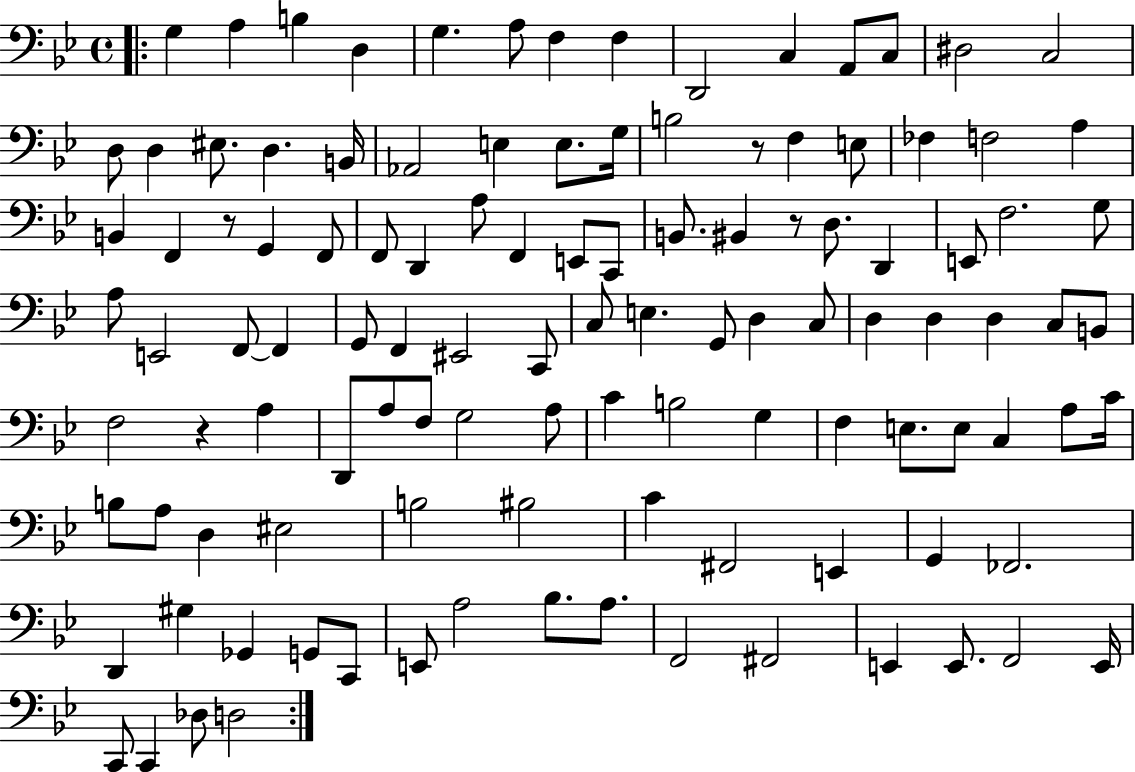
G3/q A3/q B3/q D3/q G3/q. A3/e F3/q F3/q D2/h C3/q A2/e C3/e D#3/h C3/h D3/e D3/q E#3/e. D3/q. B2/s Ab2/h E3/q E3/e. G3/s B3/h R/e F3/q E3/e Fb3/q F3/h A3/q B2/q F2/q R/e G2/q F2/e F2/e D2/q A3/e F2/q E2/e C2/e B2/e. B#2/q R/e D3/e. D2/q E2/e F3/h. G3/e A3/e E2/h F2/e F2/q G2/e F2/q E#2/h C2/e C3/e E3/q. G2/e D3/q C3/e D3/q D3/q D3/q C3/e B2/e F3/h R/q A3/q D2/e A3/e F3/e G3/h A3/e C4/q B3/h G3/q F3/q E3/e. E3/e C3/q A3/e C4/s B3/e A3/e D3/q E#3/h B3/h B#3/h C4/q F#2/h E2/q G2/q Fb2/h. D2/q G#3/q Gb2/q G2/e C2/e E2/e A3/h Bb3/e. A3/e. F2/h F#2/h E2/q E2/e. F2/h E2/s C2/e C2/q Db3/e D3/h